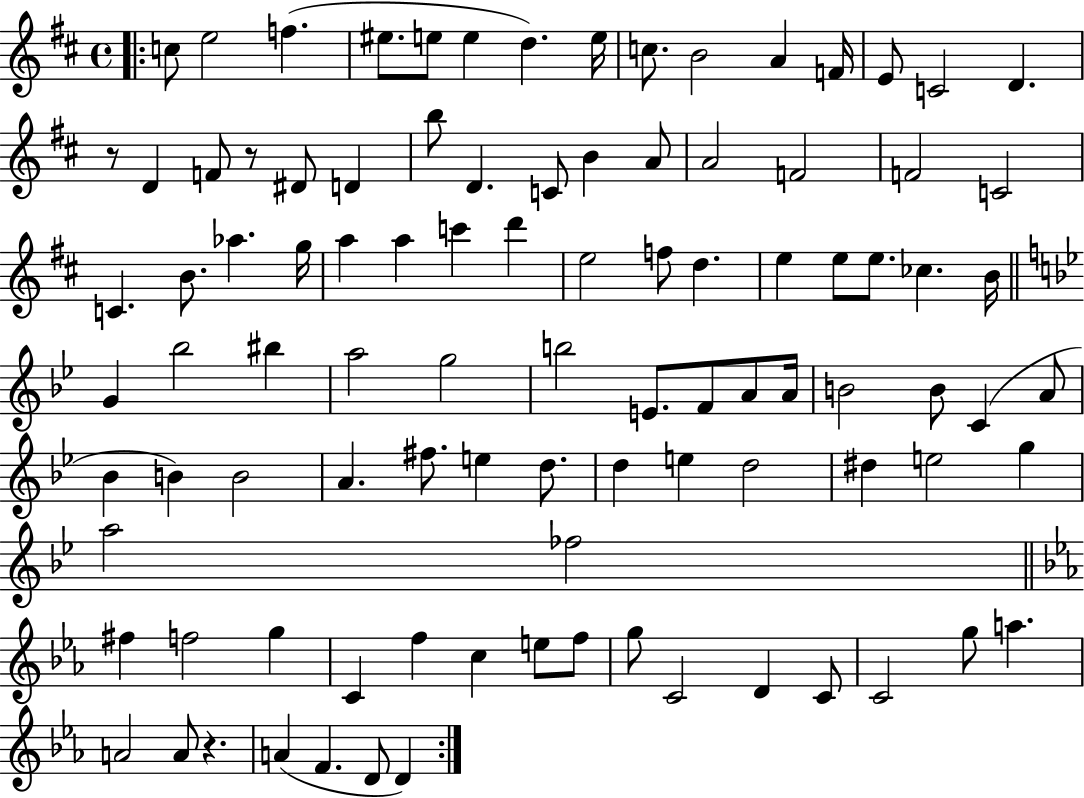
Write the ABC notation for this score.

X:1
T:
M:C
L:1/8
K:D
|: =c e4 (=f3 | ^e3/2 =e =e2 d3) =e/2 | =c3/2 B4 A2 =F/2 | E =C4 D3 |
z D2 =F z ^D =D2 | b D3 =C B2 A | A4 =F4 | =F4 =C4 |
=C3 B3/2 _a3 g/2 | a2 a2 =c'2 d'2 | e4 =f d3 | e2 e e3/2 _c3 B/2 ||
K:Gm
G2 b4 ^b2 | a4 g4 | =b4 =E3/2 F A A/2 | =B4 =B (C2 A |
B2 =B2) =B4 | A3 ^f3/2 =e2 d3/2 | d2 =e2 d4 | ^d2 =e4 g2 |
a4 _f4 ||
K:Eb
^f2 =f4 g2 | C2 f2 c2 =e f | g C4 D2 C | C4 g =a3 |
=A4 =A z3 | (=A2 F3 D D2) :|